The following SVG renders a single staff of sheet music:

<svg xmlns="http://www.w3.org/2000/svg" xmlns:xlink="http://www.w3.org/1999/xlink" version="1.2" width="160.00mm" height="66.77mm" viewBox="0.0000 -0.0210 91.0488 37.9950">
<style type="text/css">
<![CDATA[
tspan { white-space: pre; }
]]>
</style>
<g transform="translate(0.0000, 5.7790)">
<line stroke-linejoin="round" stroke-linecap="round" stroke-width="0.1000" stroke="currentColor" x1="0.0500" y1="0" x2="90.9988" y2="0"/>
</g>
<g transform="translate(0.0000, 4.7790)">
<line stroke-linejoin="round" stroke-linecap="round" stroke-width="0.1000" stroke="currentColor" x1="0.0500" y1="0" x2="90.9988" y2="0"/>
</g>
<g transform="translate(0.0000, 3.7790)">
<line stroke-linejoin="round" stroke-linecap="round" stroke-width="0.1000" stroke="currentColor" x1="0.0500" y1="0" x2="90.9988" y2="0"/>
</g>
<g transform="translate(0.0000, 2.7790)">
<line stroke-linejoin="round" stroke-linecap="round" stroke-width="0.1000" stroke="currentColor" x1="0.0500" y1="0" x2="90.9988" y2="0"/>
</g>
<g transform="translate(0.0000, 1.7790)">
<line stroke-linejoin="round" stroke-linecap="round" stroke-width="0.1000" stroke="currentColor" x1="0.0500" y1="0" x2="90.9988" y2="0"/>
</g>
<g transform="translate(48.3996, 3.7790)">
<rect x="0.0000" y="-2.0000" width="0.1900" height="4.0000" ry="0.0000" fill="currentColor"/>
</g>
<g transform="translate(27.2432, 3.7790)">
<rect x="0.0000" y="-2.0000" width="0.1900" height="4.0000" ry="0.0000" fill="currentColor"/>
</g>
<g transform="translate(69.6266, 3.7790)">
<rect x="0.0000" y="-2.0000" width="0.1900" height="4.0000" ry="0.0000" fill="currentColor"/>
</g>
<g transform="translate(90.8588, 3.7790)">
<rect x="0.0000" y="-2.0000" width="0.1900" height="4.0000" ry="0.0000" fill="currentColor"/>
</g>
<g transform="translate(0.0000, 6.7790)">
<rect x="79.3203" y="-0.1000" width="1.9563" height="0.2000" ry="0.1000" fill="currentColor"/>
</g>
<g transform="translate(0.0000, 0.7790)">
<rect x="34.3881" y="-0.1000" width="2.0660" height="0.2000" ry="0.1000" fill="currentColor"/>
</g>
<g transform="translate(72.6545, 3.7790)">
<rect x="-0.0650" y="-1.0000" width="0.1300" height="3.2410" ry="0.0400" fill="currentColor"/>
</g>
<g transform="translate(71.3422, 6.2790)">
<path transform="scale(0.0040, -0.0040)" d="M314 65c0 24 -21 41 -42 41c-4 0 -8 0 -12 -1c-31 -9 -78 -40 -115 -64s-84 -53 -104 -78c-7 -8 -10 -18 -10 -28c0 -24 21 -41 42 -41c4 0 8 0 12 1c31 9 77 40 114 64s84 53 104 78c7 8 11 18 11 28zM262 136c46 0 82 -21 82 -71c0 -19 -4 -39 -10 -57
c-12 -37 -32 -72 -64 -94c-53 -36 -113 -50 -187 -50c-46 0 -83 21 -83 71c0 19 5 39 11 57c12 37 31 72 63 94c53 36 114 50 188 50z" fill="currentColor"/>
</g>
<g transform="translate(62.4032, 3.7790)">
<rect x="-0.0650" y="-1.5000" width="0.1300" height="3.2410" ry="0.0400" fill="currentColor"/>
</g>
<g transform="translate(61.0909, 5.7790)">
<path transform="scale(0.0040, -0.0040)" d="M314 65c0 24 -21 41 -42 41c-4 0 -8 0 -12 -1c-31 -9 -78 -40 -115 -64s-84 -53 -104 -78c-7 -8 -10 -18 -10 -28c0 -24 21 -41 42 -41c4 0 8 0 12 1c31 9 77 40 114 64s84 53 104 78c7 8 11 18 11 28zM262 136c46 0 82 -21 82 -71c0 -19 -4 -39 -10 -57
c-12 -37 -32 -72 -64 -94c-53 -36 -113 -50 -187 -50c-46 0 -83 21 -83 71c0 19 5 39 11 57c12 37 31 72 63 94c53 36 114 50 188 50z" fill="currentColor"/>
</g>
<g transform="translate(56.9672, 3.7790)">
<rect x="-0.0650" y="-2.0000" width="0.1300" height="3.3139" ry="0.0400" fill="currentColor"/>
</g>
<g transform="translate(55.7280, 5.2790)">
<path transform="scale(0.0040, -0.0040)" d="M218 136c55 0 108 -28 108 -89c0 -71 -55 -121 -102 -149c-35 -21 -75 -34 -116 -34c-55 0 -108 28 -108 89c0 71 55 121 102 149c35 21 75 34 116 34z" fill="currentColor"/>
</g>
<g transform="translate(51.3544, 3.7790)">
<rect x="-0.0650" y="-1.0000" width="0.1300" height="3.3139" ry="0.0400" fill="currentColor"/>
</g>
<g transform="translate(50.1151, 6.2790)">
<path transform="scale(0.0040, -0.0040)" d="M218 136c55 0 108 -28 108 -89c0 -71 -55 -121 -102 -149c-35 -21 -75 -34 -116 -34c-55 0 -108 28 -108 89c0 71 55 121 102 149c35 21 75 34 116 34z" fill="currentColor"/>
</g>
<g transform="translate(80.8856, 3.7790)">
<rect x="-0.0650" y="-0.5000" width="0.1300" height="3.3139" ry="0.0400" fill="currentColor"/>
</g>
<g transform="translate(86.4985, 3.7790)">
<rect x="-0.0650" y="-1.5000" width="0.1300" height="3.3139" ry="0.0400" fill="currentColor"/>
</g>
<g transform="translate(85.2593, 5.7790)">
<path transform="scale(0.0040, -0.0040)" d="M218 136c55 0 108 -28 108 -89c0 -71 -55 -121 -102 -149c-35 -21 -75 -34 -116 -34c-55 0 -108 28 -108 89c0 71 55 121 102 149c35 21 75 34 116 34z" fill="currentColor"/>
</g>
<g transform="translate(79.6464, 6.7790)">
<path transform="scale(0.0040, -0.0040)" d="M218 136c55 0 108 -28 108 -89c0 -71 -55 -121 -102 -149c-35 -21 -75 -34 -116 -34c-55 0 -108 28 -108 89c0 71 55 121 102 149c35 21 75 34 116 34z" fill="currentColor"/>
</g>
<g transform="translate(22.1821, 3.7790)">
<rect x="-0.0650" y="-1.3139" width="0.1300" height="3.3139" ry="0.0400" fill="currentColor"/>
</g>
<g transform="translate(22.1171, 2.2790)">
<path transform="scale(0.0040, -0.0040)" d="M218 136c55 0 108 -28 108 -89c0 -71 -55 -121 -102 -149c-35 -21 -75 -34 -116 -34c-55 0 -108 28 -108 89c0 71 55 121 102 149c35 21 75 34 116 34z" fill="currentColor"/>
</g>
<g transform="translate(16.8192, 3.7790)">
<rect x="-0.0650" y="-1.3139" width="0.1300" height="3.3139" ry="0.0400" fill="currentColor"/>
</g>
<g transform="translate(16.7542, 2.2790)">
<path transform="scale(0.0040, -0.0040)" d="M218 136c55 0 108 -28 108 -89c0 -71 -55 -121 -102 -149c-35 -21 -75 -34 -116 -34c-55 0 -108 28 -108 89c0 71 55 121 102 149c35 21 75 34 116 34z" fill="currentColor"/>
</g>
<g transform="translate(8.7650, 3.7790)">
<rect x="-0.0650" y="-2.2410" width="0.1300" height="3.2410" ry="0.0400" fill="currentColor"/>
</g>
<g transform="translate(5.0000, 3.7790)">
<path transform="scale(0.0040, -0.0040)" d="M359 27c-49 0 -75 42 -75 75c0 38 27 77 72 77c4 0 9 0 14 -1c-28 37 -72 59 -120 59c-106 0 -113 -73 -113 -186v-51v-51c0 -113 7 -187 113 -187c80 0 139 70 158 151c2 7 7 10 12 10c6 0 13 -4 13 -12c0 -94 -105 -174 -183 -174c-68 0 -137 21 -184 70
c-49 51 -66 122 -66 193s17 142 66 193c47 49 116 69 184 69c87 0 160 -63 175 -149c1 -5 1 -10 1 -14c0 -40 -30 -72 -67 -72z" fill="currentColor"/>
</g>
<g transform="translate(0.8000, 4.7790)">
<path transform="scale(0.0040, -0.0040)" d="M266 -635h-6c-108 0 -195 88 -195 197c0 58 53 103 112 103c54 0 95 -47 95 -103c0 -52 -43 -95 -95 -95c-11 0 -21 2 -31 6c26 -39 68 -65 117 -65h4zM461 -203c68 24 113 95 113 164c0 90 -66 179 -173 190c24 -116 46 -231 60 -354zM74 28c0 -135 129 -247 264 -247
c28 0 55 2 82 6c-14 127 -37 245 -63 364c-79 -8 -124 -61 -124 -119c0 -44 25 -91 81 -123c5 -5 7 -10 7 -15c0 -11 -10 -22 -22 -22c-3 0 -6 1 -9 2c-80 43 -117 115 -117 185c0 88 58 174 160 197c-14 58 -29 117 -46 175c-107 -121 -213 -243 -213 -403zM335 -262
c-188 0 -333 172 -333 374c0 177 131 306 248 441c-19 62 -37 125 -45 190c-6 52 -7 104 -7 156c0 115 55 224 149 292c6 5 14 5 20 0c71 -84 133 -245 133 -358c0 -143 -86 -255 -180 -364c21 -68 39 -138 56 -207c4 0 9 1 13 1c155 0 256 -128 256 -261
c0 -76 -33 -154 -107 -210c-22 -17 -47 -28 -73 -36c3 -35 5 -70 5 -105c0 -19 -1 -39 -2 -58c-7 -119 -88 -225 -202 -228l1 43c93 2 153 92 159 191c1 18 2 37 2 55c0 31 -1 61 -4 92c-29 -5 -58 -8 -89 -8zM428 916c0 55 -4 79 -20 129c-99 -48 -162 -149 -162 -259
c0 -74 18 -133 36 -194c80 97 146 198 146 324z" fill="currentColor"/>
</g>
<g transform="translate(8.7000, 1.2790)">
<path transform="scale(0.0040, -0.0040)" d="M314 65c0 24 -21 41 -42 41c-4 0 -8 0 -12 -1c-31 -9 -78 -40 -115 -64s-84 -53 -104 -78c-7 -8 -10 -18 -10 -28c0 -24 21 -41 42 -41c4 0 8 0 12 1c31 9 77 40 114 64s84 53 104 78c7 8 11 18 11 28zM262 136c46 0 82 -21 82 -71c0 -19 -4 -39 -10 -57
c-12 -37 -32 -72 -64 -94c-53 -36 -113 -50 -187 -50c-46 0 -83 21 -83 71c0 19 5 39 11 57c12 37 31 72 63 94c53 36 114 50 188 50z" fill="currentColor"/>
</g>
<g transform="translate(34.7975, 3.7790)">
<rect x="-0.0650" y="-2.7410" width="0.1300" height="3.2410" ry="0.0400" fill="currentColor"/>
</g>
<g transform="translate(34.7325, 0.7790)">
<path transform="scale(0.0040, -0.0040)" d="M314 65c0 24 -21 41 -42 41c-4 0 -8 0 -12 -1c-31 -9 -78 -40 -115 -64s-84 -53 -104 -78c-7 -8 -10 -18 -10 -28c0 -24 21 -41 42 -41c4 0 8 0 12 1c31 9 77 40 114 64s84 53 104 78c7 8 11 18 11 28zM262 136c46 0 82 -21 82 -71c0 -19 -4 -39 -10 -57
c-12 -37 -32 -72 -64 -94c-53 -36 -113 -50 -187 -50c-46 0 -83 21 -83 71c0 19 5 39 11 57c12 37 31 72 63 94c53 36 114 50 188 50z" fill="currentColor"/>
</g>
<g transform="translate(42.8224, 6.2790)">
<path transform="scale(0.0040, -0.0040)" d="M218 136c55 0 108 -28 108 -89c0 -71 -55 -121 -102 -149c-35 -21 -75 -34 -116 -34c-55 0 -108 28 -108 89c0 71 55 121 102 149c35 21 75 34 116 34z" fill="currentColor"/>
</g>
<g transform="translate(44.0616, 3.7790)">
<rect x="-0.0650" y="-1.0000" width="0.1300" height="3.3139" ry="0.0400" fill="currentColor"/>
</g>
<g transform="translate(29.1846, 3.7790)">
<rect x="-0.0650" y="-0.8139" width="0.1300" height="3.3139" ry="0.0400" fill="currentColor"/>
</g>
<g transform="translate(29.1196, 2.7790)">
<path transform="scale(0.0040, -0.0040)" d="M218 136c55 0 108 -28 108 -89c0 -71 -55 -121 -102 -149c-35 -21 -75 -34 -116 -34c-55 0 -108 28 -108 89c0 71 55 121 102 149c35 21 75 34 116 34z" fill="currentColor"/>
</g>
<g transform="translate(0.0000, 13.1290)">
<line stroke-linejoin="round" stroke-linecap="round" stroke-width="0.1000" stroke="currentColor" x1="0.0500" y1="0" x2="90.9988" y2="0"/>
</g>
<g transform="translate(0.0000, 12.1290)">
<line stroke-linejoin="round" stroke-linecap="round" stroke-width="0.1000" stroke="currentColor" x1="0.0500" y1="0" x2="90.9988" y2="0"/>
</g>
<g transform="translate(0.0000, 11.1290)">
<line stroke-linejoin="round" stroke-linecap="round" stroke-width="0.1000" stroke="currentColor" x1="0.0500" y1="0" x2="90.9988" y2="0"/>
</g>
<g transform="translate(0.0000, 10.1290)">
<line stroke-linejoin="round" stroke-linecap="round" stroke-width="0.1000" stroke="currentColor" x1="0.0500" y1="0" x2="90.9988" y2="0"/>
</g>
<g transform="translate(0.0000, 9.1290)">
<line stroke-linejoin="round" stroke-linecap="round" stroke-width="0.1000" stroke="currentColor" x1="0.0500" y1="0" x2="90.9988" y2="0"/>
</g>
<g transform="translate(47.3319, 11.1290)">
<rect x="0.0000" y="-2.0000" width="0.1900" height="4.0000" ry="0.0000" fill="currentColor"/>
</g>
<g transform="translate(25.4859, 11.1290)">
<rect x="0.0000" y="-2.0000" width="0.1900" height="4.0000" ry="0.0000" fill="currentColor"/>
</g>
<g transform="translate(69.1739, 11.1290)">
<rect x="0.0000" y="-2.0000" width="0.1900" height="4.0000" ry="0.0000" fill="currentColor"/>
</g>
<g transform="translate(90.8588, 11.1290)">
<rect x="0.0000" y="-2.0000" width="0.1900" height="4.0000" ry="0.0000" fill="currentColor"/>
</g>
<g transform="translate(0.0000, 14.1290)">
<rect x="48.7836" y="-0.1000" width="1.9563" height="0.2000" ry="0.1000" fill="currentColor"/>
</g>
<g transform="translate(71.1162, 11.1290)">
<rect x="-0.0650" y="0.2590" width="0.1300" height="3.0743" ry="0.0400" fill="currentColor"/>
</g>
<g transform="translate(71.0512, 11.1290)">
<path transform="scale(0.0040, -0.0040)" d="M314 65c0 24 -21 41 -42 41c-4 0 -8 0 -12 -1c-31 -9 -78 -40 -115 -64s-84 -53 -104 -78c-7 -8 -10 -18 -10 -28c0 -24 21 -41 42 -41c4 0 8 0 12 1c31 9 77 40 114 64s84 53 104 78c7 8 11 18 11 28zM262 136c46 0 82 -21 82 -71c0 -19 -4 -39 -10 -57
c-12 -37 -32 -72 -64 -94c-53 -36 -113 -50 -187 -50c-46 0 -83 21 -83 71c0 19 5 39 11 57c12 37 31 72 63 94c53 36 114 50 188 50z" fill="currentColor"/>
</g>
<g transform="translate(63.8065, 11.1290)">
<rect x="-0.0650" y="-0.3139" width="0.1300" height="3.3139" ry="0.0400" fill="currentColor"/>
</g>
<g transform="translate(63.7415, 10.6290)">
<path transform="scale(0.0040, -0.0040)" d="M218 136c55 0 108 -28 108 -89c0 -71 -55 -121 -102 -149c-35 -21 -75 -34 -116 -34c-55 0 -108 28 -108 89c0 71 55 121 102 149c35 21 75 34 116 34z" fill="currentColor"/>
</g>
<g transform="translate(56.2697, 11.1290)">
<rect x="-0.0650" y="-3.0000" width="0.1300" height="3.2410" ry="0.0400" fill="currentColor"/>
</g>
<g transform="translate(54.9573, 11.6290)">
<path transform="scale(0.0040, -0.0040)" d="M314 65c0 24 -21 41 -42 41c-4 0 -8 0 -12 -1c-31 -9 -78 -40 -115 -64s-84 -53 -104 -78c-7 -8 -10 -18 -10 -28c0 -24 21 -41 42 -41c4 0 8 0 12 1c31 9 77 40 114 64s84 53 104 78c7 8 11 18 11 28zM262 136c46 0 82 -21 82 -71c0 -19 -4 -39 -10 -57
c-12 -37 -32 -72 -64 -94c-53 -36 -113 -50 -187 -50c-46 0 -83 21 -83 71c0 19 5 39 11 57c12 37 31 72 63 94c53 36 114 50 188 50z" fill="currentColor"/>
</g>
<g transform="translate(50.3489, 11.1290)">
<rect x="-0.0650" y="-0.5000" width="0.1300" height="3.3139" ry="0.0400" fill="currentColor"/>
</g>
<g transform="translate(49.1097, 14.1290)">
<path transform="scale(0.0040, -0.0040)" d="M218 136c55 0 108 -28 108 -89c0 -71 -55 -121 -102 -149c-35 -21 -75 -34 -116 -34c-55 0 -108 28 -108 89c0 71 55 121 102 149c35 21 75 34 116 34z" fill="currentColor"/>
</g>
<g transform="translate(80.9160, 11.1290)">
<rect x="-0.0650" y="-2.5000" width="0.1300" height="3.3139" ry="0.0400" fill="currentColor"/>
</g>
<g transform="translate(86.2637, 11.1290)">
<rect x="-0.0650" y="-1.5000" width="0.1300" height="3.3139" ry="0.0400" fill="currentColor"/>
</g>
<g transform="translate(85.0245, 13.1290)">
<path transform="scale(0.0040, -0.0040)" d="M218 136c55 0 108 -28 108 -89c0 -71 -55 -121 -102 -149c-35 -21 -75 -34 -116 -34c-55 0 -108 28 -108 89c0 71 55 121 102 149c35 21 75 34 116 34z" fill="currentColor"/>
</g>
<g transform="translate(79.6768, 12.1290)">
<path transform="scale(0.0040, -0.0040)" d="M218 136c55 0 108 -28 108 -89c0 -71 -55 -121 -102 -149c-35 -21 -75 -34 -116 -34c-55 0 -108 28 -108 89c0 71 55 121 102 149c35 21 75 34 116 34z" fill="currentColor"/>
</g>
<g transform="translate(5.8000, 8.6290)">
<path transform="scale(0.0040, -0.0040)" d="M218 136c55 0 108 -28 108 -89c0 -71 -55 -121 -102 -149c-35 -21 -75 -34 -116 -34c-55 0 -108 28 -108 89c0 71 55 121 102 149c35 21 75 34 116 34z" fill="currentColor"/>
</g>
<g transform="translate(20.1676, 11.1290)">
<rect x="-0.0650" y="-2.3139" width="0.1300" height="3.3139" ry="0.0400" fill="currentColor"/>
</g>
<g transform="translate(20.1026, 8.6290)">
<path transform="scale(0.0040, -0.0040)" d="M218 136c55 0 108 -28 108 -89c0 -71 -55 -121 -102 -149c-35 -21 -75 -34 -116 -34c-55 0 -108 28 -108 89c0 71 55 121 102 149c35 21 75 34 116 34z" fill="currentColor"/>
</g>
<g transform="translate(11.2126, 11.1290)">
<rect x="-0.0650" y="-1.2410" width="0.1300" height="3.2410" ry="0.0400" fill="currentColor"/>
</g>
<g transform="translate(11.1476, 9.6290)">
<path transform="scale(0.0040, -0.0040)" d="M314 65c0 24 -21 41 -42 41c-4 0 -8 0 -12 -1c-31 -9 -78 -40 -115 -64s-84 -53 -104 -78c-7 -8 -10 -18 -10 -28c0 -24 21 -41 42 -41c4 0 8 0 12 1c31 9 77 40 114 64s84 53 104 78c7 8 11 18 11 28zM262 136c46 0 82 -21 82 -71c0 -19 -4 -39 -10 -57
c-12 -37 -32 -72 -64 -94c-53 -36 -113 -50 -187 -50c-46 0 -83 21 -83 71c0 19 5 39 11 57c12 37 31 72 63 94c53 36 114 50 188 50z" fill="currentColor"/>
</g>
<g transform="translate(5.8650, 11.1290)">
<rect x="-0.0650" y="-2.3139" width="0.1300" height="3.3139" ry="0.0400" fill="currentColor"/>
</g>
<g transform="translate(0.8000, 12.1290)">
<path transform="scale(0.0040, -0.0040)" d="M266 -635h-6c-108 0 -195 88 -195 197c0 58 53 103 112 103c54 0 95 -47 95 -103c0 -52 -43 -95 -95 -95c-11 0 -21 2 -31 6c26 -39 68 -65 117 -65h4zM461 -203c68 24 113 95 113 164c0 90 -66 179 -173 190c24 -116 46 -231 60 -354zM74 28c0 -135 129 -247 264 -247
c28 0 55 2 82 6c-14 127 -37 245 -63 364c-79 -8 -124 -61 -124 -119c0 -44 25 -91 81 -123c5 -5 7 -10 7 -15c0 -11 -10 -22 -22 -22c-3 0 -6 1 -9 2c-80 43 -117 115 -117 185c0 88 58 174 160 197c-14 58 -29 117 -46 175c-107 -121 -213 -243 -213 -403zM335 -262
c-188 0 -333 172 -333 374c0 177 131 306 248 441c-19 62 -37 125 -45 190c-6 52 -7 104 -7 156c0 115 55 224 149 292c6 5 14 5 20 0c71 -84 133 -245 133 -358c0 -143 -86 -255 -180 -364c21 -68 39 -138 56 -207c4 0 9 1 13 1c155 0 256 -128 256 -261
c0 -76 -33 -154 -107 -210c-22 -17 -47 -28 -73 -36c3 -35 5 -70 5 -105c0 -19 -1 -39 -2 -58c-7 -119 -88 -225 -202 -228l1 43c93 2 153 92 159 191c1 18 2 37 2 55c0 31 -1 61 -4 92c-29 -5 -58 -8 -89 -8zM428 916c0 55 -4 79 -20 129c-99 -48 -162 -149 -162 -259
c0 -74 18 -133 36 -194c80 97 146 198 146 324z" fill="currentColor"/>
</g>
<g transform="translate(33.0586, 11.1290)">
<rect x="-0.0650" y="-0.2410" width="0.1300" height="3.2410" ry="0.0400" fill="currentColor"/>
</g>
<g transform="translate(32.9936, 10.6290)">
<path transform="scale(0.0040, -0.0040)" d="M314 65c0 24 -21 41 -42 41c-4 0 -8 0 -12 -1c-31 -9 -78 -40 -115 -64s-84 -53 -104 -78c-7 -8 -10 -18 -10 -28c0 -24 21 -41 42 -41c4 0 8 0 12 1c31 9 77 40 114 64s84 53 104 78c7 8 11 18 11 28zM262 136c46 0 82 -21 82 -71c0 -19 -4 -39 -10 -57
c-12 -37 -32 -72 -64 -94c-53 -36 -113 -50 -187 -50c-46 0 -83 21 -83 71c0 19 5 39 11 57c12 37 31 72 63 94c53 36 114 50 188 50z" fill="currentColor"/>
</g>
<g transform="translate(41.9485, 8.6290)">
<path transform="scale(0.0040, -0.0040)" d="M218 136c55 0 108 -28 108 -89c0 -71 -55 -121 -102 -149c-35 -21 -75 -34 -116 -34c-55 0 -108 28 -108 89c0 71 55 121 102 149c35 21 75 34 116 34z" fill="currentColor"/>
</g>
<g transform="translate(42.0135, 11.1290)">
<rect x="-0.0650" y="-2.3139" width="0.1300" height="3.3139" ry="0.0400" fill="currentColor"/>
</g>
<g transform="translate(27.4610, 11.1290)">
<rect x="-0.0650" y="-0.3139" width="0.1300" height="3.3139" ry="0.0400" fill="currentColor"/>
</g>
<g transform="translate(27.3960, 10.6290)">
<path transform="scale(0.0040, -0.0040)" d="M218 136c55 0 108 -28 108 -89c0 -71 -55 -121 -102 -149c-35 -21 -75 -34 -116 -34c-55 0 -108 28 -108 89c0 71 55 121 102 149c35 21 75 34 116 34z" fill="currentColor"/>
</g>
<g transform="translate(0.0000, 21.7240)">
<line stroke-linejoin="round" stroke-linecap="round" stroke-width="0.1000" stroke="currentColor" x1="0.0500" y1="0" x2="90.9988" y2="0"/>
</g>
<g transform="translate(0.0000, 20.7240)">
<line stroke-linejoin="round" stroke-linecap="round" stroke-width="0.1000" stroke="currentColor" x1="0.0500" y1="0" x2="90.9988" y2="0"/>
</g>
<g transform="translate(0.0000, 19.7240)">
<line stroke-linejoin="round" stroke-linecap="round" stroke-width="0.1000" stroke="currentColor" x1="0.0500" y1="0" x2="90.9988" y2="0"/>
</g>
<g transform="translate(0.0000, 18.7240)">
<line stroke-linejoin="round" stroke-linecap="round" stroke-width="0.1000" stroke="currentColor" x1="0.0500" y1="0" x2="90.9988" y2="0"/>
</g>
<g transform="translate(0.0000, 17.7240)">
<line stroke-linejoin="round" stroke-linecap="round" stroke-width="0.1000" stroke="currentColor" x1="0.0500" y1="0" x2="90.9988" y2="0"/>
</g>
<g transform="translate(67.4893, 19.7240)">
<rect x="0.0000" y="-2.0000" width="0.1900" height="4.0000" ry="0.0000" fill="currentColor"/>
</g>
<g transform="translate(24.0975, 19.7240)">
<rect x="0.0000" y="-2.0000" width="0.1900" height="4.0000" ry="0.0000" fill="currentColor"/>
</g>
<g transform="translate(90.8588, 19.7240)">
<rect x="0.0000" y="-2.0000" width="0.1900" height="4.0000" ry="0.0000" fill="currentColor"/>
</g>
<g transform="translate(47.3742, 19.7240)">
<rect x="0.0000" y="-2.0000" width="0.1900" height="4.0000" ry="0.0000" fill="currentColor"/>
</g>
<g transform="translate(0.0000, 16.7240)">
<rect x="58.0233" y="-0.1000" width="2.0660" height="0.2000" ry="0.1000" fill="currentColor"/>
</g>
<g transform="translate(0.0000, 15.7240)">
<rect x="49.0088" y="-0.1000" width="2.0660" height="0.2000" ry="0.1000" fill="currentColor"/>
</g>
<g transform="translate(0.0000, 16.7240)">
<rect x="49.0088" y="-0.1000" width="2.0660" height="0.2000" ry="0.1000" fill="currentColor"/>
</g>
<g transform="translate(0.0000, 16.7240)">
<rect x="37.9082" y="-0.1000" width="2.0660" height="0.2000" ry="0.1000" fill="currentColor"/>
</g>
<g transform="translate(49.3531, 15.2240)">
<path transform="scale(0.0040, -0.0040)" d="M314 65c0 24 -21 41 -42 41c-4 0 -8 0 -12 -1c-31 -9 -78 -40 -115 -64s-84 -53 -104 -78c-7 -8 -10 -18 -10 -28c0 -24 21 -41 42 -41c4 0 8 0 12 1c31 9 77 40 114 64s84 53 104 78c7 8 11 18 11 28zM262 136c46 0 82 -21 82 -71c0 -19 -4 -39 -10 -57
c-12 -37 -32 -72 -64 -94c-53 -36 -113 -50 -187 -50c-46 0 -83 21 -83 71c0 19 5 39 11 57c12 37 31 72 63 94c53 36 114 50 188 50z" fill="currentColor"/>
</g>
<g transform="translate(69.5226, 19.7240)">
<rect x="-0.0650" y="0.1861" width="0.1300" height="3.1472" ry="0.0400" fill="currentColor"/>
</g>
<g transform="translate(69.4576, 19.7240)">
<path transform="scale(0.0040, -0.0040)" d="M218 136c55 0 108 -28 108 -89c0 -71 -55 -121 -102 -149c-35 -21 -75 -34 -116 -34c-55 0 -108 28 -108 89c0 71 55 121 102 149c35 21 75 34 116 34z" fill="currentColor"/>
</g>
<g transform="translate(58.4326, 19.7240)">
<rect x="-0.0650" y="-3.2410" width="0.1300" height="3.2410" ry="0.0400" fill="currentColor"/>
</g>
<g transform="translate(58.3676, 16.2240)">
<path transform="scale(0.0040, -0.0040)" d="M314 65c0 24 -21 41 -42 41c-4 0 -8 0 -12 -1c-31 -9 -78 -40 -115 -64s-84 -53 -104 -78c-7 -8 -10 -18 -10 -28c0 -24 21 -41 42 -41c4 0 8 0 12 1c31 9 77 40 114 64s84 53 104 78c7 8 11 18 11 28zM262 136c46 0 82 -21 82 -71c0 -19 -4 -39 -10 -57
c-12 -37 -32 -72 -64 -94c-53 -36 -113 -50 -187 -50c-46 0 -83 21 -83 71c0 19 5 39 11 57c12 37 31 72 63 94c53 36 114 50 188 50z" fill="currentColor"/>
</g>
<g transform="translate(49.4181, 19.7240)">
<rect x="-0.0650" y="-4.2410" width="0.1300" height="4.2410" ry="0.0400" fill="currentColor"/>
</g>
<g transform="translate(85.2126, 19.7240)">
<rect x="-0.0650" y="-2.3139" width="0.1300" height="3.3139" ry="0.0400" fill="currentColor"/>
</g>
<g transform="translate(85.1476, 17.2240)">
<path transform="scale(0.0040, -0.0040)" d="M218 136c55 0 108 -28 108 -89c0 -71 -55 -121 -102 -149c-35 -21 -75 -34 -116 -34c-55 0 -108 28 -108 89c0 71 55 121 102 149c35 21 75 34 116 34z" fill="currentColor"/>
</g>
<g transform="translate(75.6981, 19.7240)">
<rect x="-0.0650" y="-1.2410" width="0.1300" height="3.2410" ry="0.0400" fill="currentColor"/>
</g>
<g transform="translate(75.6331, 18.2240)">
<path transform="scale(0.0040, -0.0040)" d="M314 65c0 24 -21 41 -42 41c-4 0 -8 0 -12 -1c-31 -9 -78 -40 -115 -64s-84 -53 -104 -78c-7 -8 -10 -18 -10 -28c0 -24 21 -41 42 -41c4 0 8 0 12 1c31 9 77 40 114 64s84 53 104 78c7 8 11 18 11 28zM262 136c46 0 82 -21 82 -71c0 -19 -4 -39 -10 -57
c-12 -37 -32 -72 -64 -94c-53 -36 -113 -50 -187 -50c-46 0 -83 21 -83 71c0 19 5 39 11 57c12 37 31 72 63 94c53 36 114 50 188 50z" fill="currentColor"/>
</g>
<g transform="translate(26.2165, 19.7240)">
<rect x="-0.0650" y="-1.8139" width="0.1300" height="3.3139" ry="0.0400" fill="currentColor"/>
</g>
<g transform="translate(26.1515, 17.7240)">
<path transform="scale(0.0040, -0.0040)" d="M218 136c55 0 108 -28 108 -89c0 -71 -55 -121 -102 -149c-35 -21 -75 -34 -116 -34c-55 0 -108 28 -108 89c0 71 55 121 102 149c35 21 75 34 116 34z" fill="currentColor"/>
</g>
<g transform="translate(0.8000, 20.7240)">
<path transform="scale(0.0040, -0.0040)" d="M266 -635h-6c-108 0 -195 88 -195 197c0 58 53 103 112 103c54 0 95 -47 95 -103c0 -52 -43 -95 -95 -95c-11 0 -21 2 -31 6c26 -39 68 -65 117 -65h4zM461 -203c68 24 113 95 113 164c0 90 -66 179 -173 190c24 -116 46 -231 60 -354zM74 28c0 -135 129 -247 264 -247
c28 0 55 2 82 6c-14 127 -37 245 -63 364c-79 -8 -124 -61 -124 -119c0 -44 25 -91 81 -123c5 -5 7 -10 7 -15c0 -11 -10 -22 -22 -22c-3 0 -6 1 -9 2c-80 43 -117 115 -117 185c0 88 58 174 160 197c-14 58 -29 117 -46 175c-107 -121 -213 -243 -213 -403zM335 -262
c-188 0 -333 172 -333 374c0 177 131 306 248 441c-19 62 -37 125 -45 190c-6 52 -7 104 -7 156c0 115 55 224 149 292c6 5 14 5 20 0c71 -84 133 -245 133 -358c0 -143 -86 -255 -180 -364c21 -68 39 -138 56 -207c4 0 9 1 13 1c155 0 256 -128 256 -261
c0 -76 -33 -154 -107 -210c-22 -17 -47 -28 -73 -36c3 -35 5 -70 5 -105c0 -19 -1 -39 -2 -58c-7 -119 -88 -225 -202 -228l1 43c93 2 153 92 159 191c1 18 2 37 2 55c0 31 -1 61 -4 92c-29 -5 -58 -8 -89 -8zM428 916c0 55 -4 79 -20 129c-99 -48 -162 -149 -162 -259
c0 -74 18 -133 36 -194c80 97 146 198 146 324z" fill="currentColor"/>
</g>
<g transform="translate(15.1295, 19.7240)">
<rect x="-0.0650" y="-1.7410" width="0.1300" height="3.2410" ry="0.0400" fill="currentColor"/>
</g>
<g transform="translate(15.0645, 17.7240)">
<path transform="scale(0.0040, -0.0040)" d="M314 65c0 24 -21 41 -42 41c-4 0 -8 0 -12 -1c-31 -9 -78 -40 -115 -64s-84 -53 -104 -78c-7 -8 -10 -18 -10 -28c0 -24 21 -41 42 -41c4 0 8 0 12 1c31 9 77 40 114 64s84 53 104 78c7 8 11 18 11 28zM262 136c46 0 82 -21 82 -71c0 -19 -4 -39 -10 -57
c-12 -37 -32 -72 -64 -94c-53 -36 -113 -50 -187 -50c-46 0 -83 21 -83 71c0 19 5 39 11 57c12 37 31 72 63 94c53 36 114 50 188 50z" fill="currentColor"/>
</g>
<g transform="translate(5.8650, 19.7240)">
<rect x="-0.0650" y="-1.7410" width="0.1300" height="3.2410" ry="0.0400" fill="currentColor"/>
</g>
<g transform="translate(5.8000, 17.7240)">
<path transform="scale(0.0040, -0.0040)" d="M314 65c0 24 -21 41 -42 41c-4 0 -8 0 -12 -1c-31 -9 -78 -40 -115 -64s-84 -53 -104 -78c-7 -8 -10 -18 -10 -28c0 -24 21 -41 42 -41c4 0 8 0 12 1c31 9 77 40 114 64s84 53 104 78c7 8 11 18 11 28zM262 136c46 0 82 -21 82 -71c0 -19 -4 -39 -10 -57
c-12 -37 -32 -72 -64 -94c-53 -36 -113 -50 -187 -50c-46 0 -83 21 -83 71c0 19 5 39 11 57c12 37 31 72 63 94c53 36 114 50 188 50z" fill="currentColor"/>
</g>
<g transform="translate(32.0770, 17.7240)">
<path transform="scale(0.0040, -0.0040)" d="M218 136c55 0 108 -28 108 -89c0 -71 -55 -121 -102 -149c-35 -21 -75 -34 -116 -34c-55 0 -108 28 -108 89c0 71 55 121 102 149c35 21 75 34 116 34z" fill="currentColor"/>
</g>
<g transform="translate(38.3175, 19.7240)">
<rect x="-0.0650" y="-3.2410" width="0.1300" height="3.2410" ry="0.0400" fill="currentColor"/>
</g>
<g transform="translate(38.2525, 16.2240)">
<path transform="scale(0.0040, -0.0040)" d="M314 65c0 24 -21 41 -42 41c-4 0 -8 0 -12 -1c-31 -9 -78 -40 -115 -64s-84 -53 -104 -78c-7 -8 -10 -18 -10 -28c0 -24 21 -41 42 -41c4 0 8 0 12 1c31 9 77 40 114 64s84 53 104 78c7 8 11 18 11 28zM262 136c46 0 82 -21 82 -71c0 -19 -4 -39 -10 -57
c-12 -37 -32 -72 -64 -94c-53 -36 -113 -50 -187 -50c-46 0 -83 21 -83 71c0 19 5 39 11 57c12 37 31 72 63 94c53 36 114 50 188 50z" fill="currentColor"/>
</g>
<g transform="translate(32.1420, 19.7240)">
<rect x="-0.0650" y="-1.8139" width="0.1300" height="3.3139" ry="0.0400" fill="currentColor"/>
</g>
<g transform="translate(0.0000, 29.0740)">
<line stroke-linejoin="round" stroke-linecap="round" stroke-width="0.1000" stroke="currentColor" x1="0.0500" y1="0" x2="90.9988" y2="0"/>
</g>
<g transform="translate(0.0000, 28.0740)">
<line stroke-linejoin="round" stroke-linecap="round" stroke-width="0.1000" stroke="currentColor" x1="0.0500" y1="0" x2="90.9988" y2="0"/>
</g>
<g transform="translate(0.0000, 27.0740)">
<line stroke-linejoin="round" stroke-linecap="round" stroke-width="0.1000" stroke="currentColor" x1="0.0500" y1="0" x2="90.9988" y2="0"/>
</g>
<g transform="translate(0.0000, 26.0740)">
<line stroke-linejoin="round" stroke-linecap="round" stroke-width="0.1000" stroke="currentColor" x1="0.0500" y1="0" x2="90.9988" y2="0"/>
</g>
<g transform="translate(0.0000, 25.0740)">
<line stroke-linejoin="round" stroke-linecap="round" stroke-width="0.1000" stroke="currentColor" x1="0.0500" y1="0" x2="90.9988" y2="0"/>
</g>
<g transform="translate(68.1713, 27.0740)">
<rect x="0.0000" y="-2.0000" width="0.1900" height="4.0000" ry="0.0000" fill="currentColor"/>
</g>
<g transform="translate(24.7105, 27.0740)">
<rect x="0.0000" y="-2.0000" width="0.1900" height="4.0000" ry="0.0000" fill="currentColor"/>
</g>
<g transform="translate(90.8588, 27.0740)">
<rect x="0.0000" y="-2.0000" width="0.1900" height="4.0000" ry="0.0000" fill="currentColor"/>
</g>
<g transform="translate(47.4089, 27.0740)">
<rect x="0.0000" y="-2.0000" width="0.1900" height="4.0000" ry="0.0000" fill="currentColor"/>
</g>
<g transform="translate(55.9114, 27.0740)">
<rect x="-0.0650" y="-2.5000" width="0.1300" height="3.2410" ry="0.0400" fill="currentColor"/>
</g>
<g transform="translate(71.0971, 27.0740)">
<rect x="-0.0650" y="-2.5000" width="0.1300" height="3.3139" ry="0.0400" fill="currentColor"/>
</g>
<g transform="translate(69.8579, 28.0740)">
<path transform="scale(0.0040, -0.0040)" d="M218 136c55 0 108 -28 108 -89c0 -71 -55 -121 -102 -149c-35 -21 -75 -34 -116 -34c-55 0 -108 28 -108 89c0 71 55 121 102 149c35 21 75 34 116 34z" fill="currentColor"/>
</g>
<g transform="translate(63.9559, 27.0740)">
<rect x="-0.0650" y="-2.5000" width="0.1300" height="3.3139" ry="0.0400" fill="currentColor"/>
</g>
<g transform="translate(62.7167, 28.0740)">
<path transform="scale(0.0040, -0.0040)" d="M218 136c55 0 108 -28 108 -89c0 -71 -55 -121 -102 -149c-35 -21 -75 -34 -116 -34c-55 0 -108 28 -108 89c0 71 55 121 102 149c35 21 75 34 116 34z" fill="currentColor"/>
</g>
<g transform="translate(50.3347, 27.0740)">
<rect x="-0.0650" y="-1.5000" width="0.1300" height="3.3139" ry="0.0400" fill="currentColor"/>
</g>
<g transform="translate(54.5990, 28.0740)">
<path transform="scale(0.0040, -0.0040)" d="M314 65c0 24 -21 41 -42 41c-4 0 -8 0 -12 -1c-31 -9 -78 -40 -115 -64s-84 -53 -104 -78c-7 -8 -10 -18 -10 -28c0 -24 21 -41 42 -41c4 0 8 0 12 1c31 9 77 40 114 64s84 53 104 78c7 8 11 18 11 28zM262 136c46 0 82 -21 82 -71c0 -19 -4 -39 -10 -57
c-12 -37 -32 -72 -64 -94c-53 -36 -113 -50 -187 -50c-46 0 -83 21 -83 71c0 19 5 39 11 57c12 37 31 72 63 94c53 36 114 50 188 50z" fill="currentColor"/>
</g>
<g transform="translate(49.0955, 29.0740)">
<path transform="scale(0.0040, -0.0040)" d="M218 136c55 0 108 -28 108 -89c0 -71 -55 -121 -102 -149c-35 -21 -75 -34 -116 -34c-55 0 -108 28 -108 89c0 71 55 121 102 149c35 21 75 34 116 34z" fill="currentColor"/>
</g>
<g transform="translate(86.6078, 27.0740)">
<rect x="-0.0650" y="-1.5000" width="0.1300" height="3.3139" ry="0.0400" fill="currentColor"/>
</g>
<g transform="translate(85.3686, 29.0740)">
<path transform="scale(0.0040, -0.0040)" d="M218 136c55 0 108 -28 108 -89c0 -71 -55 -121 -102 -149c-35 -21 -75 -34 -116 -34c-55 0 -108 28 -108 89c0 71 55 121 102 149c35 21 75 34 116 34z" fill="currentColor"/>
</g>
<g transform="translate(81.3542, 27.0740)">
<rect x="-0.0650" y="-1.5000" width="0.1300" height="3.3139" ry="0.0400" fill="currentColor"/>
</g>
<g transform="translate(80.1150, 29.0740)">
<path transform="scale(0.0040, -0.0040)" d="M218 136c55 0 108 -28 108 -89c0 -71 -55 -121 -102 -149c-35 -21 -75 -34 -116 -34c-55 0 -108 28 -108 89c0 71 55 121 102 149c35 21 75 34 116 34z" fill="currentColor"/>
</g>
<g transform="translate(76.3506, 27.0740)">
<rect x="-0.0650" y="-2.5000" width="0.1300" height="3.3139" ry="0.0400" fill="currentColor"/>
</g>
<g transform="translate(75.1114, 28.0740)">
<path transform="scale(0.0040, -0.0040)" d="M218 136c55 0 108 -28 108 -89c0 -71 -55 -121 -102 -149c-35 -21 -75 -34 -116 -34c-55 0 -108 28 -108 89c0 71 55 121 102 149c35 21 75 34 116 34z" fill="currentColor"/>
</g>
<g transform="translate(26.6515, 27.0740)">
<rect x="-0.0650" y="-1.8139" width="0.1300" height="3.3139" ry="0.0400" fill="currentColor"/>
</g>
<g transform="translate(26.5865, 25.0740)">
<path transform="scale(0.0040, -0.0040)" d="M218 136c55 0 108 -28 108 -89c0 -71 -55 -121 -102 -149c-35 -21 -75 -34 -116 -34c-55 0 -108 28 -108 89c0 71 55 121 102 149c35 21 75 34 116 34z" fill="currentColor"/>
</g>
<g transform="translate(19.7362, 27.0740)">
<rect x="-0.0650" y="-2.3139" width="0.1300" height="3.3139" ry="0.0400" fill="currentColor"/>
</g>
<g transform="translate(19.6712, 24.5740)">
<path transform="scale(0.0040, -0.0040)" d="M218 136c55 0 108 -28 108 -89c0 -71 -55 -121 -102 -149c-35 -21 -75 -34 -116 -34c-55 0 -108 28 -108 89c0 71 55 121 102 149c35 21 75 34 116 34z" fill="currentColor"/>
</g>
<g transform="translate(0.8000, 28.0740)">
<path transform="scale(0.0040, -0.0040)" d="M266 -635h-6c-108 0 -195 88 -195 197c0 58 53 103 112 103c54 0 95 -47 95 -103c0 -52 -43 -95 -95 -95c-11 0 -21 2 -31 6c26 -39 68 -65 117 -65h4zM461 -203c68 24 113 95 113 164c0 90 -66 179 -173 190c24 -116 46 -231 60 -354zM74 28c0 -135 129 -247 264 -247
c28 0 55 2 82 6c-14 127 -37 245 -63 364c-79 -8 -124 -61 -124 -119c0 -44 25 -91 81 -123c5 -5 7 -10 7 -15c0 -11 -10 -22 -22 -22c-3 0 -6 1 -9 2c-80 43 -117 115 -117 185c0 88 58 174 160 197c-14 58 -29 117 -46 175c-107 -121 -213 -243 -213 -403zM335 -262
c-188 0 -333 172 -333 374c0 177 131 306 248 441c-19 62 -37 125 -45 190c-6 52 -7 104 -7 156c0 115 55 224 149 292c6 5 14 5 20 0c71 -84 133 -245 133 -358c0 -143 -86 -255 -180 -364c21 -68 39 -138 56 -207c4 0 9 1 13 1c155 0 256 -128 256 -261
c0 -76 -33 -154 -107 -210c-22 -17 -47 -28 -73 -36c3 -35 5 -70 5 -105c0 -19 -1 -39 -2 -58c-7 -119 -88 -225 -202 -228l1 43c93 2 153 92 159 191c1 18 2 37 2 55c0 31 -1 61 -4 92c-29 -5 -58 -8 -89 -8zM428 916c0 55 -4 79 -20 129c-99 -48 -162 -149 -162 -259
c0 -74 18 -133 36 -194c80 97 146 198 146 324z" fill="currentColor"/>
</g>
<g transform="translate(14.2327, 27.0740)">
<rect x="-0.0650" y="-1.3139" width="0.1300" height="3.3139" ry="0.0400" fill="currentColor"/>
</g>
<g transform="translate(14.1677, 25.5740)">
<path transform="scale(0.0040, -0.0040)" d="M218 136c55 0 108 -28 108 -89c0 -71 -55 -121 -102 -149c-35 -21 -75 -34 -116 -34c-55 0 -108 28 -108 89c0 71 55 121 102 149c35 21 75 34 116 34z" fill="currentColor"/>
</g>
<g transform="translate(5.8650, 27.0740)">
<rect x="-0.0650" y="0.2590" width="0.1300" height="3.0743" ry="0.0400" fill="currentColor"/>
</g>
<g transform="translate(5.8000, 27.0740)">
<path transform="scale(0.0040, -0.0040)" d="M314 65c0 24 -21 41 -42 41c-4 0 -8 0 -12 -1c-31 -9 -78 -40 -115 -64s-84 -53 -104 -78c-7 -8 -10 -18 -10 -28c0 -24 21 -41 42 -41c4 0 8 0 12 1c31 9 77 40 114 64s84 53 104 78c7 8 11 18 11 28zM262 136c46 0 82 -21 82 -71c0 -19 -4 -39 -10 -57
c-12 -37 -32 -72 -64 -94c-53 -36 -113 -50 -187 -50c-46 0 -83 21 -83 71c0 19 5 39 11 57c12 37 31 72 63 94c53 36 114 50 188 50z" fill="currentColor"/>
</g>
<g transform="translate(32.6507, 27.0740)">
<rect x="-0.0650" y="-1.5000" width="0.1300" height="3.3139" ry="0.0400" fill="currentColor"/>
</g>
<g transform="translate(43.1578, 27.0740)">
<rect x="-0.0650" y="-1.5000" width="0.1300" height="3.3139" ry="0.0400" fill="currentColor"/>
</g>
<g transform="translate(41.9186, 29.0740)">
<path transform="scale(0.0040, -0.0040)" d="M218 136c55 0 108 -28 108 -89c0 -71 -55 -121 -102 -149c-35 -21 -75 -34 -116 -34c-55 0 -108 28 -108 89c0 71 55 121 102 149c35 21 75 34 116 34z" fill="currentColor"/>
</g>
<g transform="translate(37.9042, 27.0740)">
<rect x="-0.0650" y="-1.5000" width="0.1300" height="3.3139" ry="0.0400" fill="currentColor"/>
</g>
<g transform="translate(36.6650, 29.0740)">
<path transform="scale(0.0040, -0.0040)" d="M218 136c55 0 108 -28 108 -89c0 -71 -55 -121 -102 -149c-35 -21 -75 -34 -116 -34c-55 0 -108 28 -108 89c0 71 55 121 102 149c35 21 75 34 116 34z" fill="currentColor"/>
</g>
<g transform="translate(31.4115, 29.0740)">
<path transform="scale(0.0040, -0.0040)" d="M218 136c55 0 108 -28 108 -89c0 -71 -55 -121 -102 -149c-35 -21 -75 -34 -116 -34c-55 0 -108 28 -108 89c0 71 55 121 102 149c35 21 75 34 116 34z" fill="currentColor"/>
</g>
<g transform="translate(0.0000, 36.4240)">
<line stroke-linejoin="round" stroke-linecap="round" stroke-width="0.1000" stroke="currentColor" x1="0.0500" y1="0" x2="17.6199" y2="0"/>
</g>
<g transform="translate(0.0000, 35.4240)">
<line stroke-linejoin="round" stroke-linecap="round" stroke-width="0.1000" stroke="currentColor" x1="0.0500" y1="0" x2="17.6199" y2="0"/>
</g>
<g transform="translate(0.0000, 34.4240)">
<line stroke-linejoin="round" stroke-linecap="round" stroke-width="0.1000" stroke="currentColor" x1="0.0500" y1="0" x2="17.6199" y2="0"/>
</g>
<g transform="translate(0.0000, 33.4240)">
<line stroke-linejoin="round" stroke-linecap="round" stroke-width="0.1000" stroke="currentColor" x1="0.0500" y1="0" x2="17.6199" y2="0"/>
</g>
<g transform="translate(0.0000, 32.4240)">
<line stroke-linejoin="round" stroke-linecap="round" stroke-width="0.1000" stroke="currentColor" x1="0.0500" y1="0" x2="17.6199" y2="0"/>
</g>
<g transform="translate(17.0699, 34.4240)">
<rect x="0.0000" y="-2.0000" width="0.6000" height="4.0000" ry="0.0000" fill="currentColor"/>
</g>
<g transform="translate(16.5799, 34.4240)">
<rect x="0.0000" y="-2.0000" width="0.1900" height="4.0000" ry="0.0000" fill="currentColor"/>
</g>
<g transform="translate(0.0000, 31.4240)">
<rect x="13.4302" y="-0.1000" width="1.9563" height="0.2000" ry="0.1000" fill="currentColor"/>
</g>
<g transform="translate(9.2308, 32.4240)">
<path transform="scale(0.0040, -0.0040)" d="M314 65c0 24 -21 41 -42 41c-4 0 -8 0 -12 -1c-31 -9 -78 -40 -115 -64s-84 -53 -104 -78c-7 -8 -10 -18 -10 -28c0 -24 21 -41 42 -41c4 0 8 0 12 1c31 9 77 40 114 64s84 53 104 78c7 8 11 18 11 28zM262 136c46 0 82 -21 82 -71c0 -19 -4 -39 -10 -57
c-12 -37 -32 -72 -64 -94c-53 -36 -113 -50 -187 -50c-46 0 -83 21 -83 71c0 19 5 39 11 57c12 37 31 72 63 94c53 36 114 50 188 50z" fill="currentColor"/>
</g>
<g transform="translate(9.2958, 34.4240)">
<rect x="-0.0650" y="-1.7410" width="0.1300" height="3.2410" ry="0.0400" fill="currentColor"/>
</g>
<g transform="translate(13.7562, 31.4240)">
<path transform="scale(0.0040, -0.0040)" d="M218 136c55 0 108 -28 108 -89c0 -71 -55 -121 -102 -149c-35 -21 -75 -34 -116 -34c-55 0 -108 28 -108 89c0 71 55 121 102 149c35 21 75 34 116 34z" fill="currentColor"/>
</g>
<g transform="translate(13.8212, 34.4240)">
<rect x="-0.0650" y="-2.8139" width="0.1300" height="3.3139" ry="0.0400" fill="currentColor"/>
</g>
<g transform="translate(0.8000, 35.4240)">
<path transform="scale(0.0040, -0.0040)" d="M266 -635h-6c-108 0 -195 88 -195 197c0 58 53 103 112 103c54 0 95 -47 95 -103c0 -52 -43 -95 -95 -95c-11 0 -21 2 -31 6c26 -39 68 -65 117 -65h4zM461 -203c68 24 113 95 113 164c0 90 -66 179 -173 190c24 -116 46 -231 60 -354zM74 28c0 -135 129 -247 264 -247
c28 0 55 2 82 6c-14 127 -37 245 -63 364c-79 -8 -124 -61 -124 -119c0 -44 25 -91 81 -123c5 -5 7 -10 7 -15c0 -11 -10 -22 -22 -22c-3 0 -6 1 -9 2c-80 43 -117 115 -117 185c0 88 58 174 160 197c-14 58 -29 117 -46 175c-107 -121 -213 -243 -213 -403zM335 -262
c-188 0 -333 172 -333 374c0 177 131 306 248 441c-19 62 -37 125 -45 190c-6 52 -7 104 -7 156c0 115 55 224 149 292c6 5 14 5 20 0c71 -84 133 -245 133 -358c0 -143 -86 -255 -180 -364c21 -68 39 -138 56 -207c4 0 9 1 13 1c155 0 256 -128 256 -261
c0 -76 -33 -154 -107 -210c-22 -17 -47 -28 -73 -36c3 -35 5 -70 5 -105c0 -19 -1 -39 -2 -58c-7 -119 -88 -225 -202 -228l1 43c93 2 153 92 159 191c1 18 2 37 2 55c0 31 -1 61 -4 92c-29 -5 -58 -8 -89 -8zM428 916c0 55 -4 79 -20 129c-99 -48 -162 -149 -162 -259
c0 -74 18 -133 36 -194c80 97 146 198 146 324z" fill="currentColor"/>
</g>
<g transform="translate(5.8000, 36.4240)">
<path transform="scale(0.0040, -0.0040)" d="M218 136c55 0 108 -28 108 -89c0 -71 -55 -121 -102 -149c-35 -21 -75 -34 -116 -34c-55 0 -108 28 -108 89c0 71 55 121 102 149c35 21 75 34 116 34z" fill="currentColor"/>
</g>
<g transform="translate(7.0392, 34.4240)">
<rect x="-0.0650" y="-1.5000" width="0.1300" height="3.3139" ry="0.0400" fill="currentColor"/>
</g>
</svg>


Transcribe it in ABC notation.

X:1
T:
M:C
L:1/8
K:C
g4 e2 e2 | d2 a4 D2 | D2 F2 E4 | D4 C2 E2 |
g2 e4 g2 | c2 c4 g2 | C2 A4 c2 | B4 G2 E2 |
f4 f4 | f2 f2 b4 | d'4 b4 | B2 e4 g2 |
B4 e2 g2 | f2 E2 E2 E2 | E2 G4 G2 | G2 G2 E2 E2 |
E2 f4 a2 |]